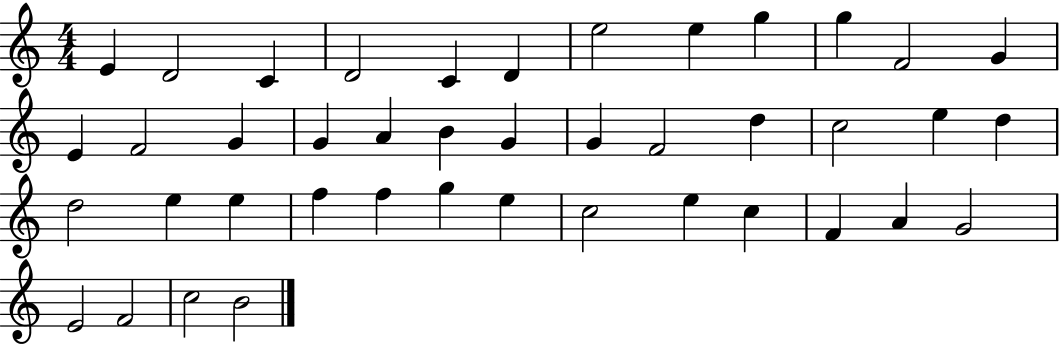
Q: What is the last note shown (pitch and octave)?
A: B4